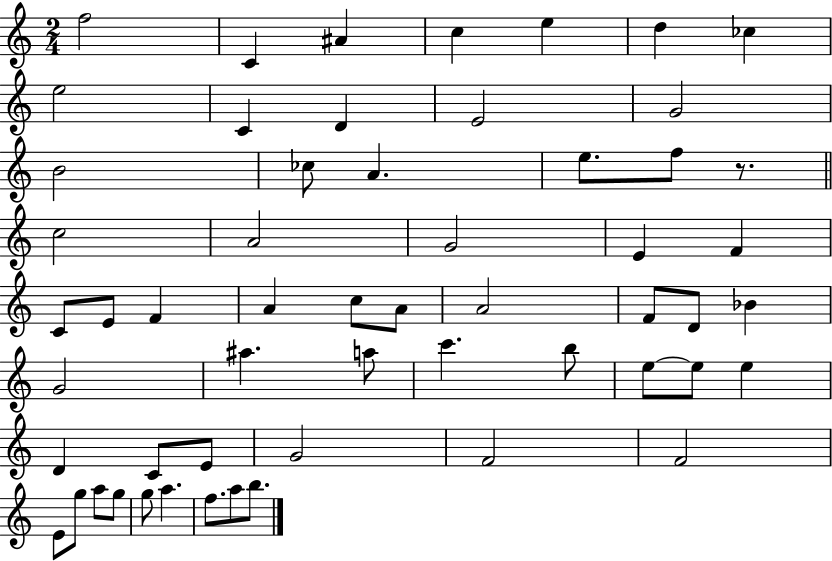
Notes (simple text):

F5/h C4/q A#4/q C5/q E5/q D5/q Cb5/q E5/h C4/q D4/q E4/h G4/h B4/h Cb5/e A4/q. E5/e. F5/e R/e. C5/h A4/h G4/h E4/q F4/q C4/e E4/e F4/q A4/q C5/e A4/e A4/h F4/e D4/e Bb4/q G4/h A#5/q. A5/e C6/q. B5/e E5/e E5/e E5/q D4/q C4/e E4/e G4/h F4/h F4/h E4/e G5/e A5/e G5/e G5/e A5/q. F5/e. A5/e B5/e.